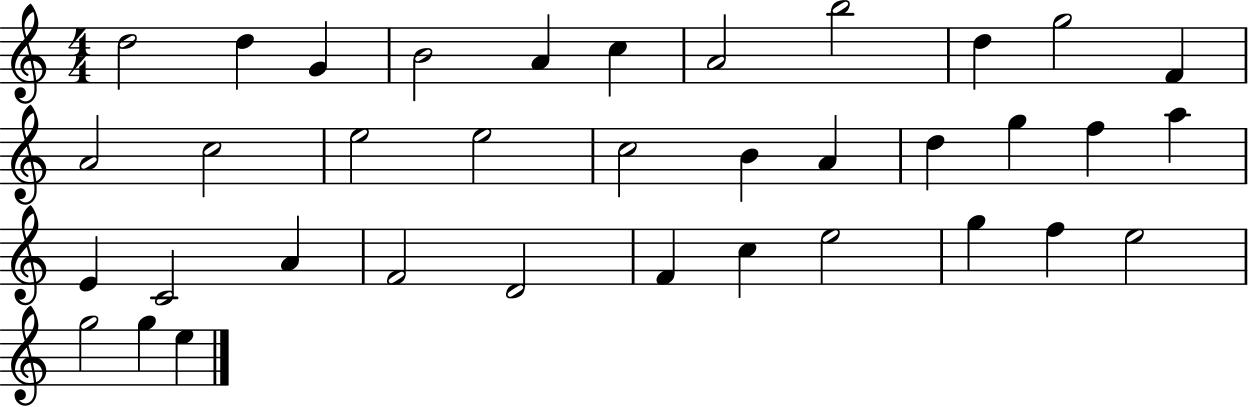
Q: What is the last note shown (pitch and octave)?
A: E5